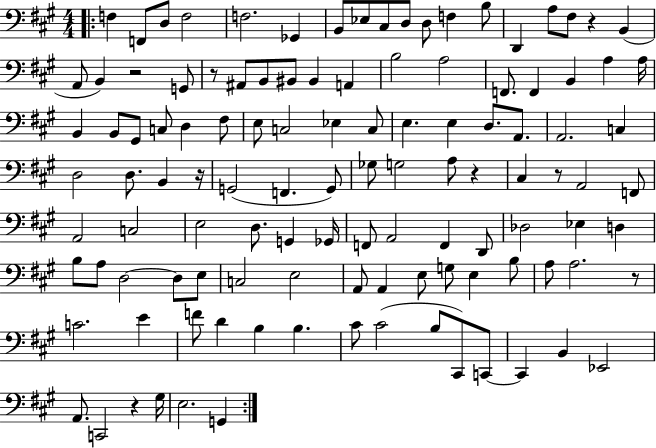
X:1
T:
M:4/4
L:1/8
K:A clef=bass
|: =F,2 =F,, D, =F,4 | =F,6 _G,,2 | B,, _E, C, D, D, =F,2 B, | D,,2 A, F, z2 (B,,2 |
A,, B,,2) z4 =G,, | z ^A,, B,, ^B,, ^B,,2 =A,,2 | B,4 A,4 | =F,,3/2 =F,,2 B,,2 A,2 A,/2 |
B,,2 B,, G,, =C, D,2 F, | E, =C,4 _E,2 =C, | E,3 E,2 D,3/2 A,,3/2 | A,,6 =C,2 |
D,4 D,3/2 B,,2 z/2 | (=G,,4 =F,,3 =G,,) | _G, =G,4 A, z2 | C,2 z A,,4 =F,, |
A,,4 =C,4 | E,4 D,3/2 =G,,2 _G,,/2 | =F,, A,,4 =F,,2 D,, | _D,4 _E,2 =D,2 |
B, A, D,4- D, E, | =C,4 E,4 | A,, A,,2 E, =G, E,2 B, | A, A,6 z |
=C6 E2 | =F D2 B,2 B,3 | C (C4 B, C,,) =C,,- | =C,,2 B,,2 _E,,4 |
A,,3/2 =C,,4 z2 G,/2 | E,6 =G,,2 :|